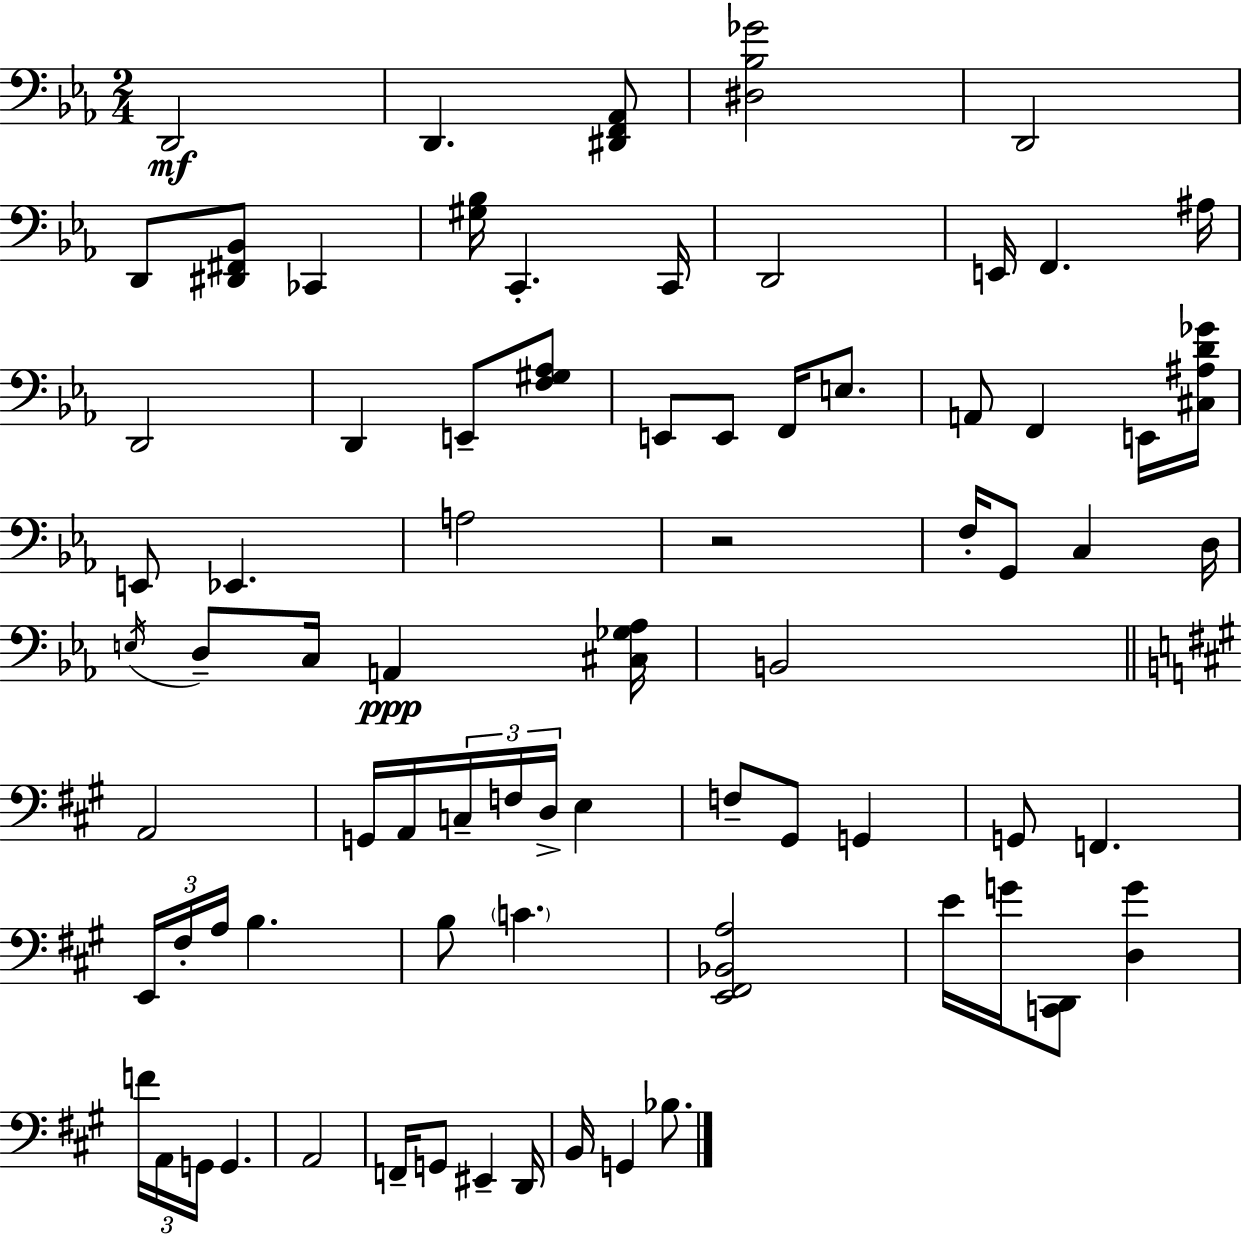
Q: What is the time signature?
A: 2/4